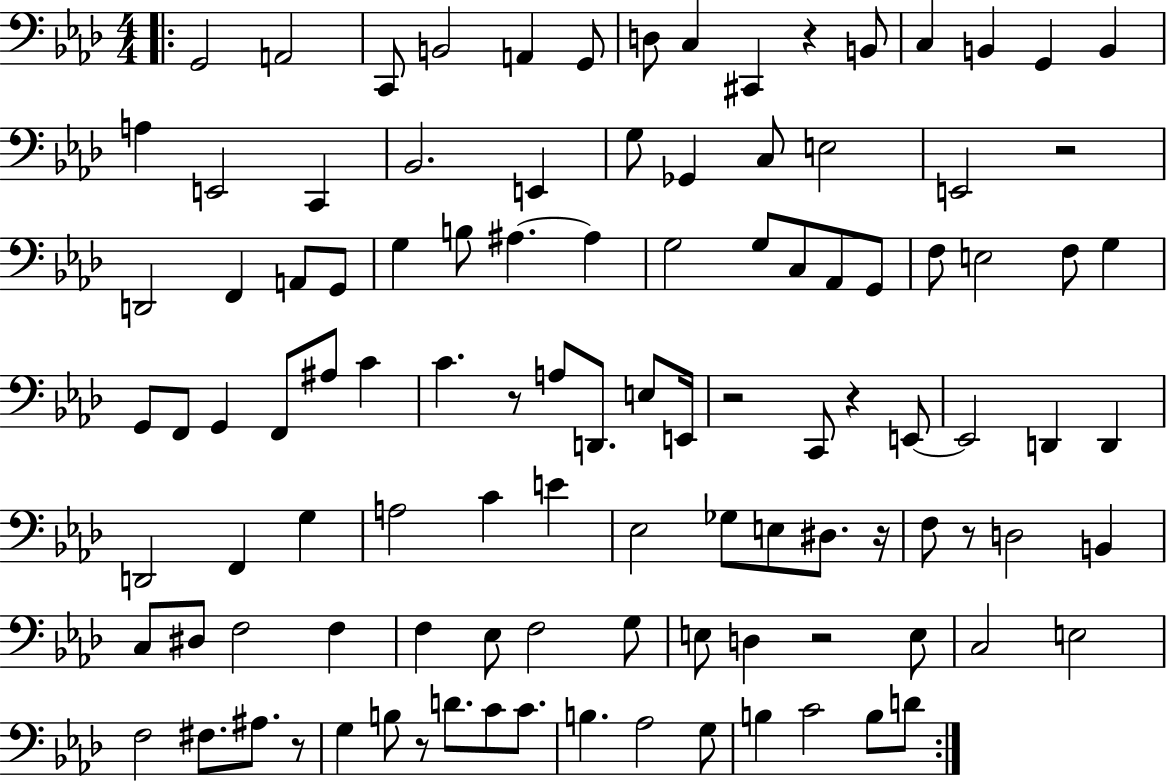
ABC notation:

X:1
T:
M:4/4
L:1/8
K:Ab clef=bass
|: G,,4 =A,,4 | C,, =B,,4 =A,,2 G,, | =D, C,2 ^C,,2 z2 =B,, | C,2 =B,,2 G,,2 =B,,2 |
=A,2 =E,,4 C,,2 | B,,6 =E,,2 | G, _G,,2 C, =E,4 | =E,,4 z4 |
=D,,4 F,,2 =A,, G,, | G,2 =B, ^A,3- ^A,2 | G,4 G, C, A,, G,, | F, =E,4 F, G,2 |
G,, F,, G,,2 F,, ^A, C2 | C3 z =A, =D,,3/2 =E, =E,,/2 | z4 C,, z2 =E,,- | =E,,4 =D,,2 =D,,2 |
=D,,4 F,,2 G,2 | =A,4 C2 =E2 | E,4 _G, =E, ^D,3/2 z/2 | F, z =D,4 =B,,2 |
C, ^D, F,4 F,2 | F,2 E, F,4 G, | =E, =D,2 z4 =E, | C,4 =E,4 |
F,4 ^F,3/2 ^A,3/2 z | G,2 =B, z =D3/2 C C3/2 | =B,3 A,4 G, | =B,2 C4 =B, =D :|